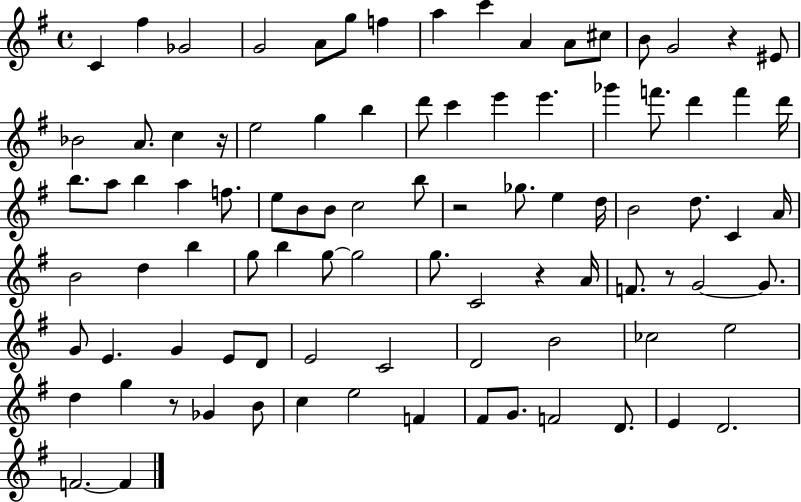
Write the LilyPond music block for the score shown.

{
  \clef treble
  \time 4/4
  \defaultTimeSignature
  \key g \major
  c'4 fis''4 ges'2 | g'2 a'8 g''8 f''4 | a''4 c'''4 a'4 a'8 cis''8 | b'8 g'2 r4 eis'8 | \break bes'2 a'8. c''4 r16 | e''2 g''4 b''4 | d'''8 c'''4 e'''4 e'''4. | ges'''4 f'''8. d'''4 f'''4 d'''16 | \break b''8. a''8 b''4 a''4 f''8. | e''8 b'8 b'8 c''2 b''8 | r2 ges''8. e''4 d''16 | b'2 d''8. c'4 a'16 | \break b'2 d''4 b''4 | g''8 b''4 g''8~ g''2 | g''8. c'2 r4 a'16 | f'8. r8 g'2~ g'8. | \break g'8 e'4. g'4 e'8 d'8 | e'2 c'2 | d'2 b'2 | ces''2 e''2 | \break d''4 g''4 r8 ges'4 b'8 | c''4 e''2 f'4 | fis'8 g'8. f'2 d'8. | e'4 d'2. | \break f'2.~ f'4 | \bar "|."
}